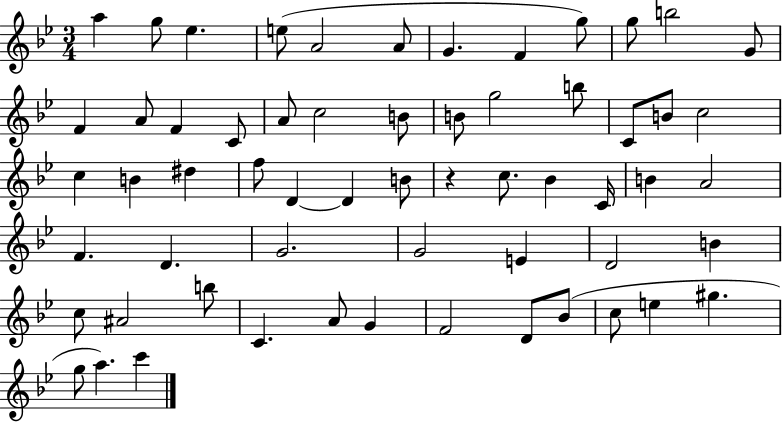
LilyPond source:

{
  \clef treble
  \numericTimeSignature
  \time 3/4
  \key bes \major
  a''4 g''8 ees''4. | e''8( a'2 a'8 | g'4. f'4 g''8) | g''8 b''2 g'8 | \break f'4 a'8 f'4 c'8 | a'8 c''2 b'8 | b'8 g''2 b''8 | c'8 b'8 c''2 | \break c''4 b'4 dis''4 | f''8 d'4~ d'4 b'8 | r4 c''8. bes'4 c'16 | b'4 a'2 | \break f'4. d'4. | g'2. | g'2 e'4 | d'2 b'4 | \break c''8 ais'2 b''8 | c'4. a'8 g'4 | f'2 d'8 bes'8( | c''8 e''4 gis''4. | \break g''8 a''4.) c'''4 | \bar "|."
}